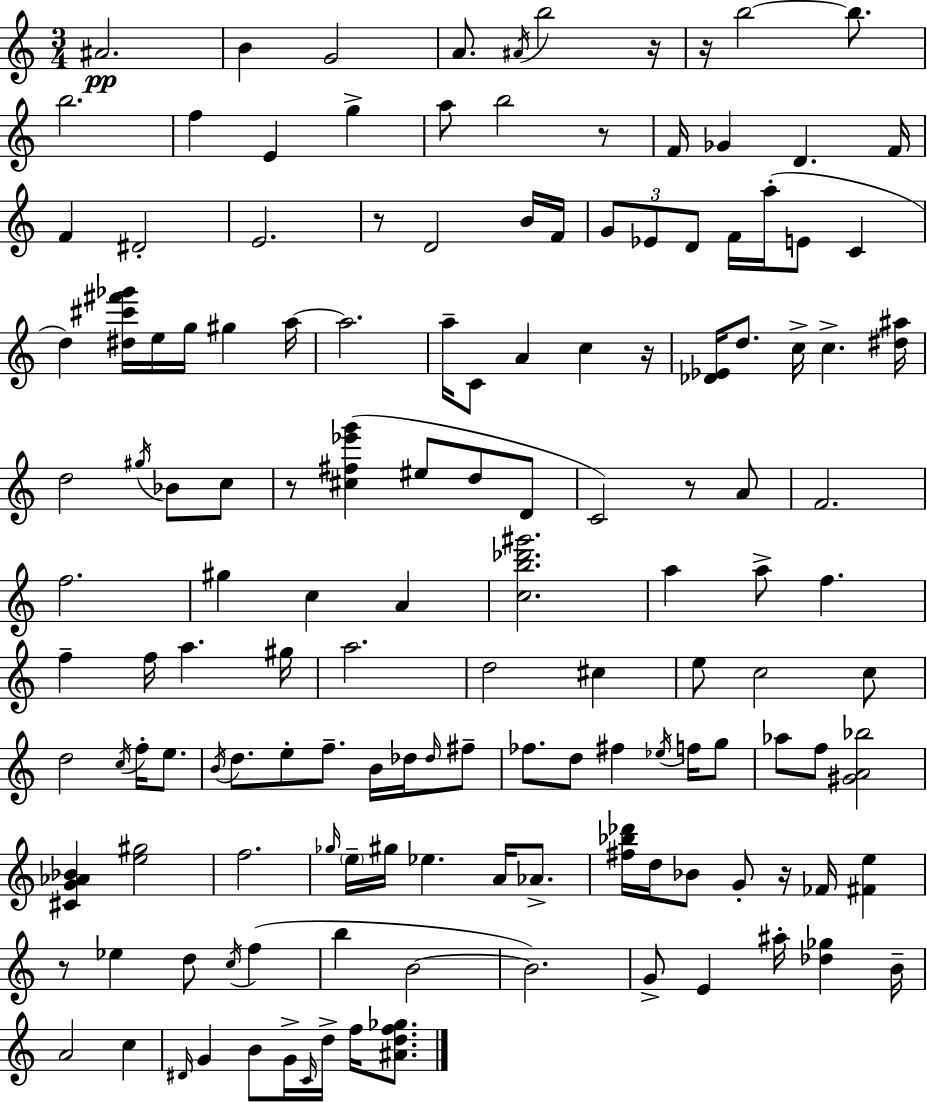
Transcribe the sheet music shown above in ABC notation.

X:1
T:
M:3/4
L:1/8
K:C
!pp!^A6 | B2 G4 | A3/2 {/^A/2} b4 z/2 | z/2 b4- b3/2 |
b6 | f2 E2 !accent!g2 | a b4 z | F/2 _G2 D3 F/2 |
F2 .^D4 | E6 | z D4 B/2 F/2 | (3G _E D F/2 (.a/2 =E C2 |
d2) [^d^c'^f'_g']/2 e/2 =g/2 ^g2 a/2- | a6 | !tenuto!a/2 C A2 c2 z/2 | [_D_E]/2 =d3/2 !accent!c/2 !accent!c3 [^d^a]/2 |
d4 {/^g/2} _B c | z ([^c^f_e'g']2 ^e d D | C4) z A | F6 |
f6 | ^g2 c2 A2 | [cb_d'^g']6 | a2 !accent!a f3 |
!tenuto!f2 f/2 a3 ^g/2 | a6 | d4 ^c2 | e c4 c |
d4 {/c/2} .f/2 e3/2 | {/B/2} d3/2 .e !tenuto!f3/2 B/2 _d/2 {_d/2} !tenuto!^f | _f3/2 d ^f2 {/_e/2} =f/2 g | _a f [^G=A_b]4 |
[^CG_A_B]2 [e^g]4 | f6 | {_g/2} !tenuto!e/2 ^g/2 _e3 A/2 !accent!_A3/2 | [^f_b_d']/2 =d/2 _B .G z/2 _F/2 [^Fe]2 |
z _e2 d {/c/2} (f2 | b2 B4- | B6) | !accent!G E2 .^a/2 [_d_g]2 !tenuto!B/2 |
A4 c2 | {^D/2} G2 B !accent!G/2 {C/2} !accent!=d/2 f/2 [^A=df_g]3/2 |]